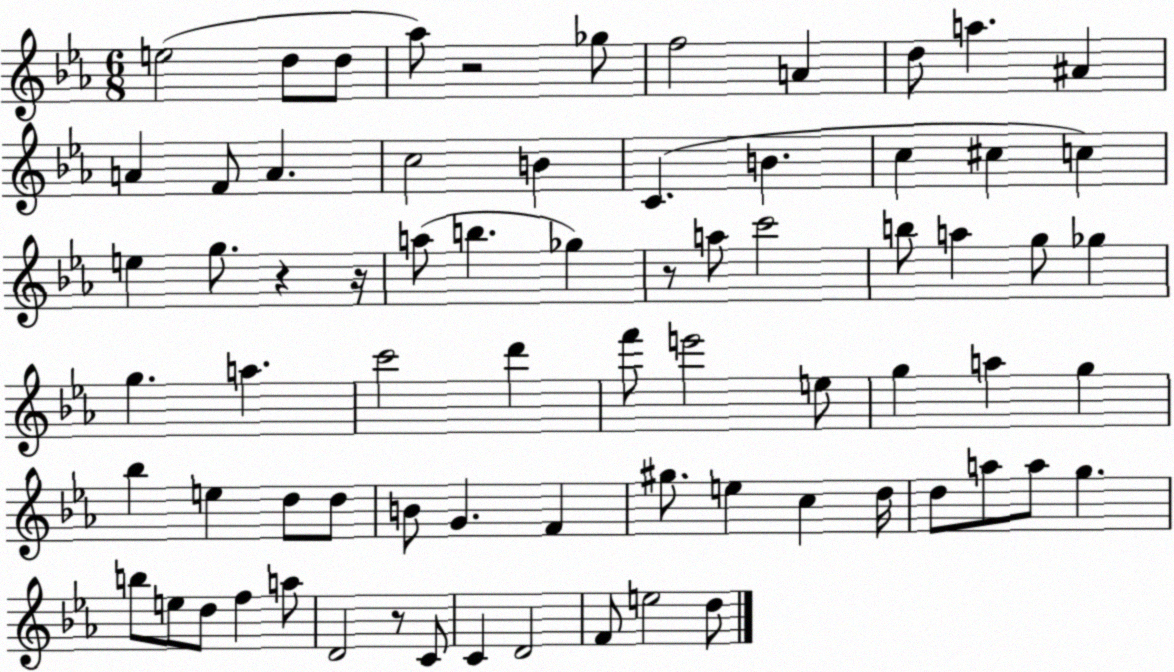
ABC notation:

X:1
T:
M:6/8
L:1/8
K:Eb
(=e4 d d | a) z4 _g | f4 =A2 | d =a3 ^A2 |
=A2 F =A3 | c4 =B2 | (C3 =B3 | c2 ^c2 =c2) |
=e2 g3/2 z2 z/2 | (=a =b3 _g2) | z =a c'4 | =b =a2 g _g2 |
g3 =a3 | c'4 d'2 | f' =e'4 =e | g2 =a2 g2 |
b2 =e2 d d | =B G3 F2 | ^g3/2 =e2 c2 d/2 | d =a =a g3 |
=b =e d f2 =a | D4 z C | C2 D4 | F =e4 d |]